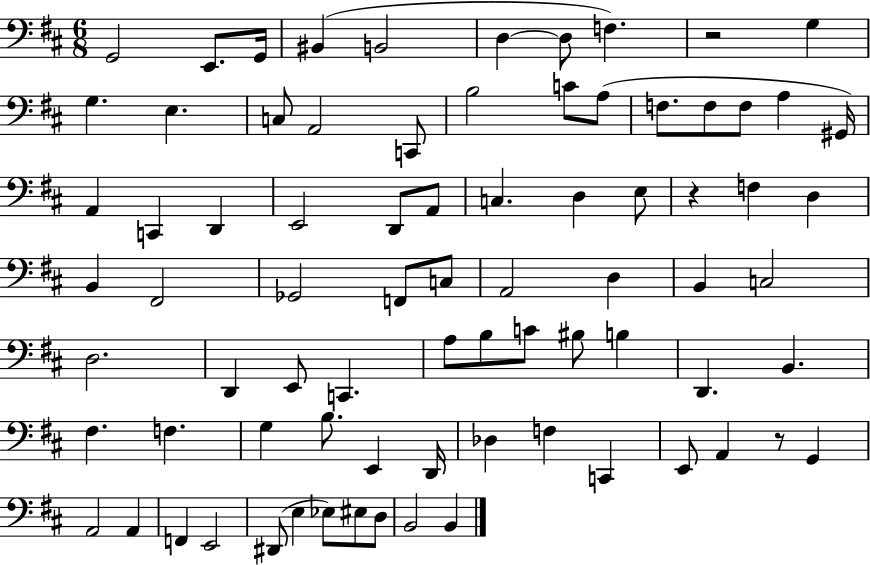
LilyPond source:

{
  \clef bass
  \numericTimeSignature
  \time 6/8
  \key d \major
  g,2 e,8. g,16 | bis,4( b,2 | d4~ d8 f4.) | r2 g4 | \break g4. e4. | c8 a,2 c,8 | b2 c'8 a8( | f8. f8 f8 a4 gis,16) | \break a,4 c,4 d,4 | e,2 d,8 a,8 | c4. d4 e8 | r4 f4 d4 | \break b,4 fis,2 | ges,2 f,8 c8 | a,2 d4 | b,4 c2 | \break d2. | d,4 e,8 c,4. | a8 b8 c'8 bis8 b4 | d,4. b,4. | \break fis4. f4. | g4 b8. e,4 d,16 | des4 f4 c,4 | e,8 a,4 r8 g,4 | \break a,2 a,4 | f,4 e,2 | dis,8( e4 ees8) eis8 d8 | b,2 b,4 | \break \bar "|."
}